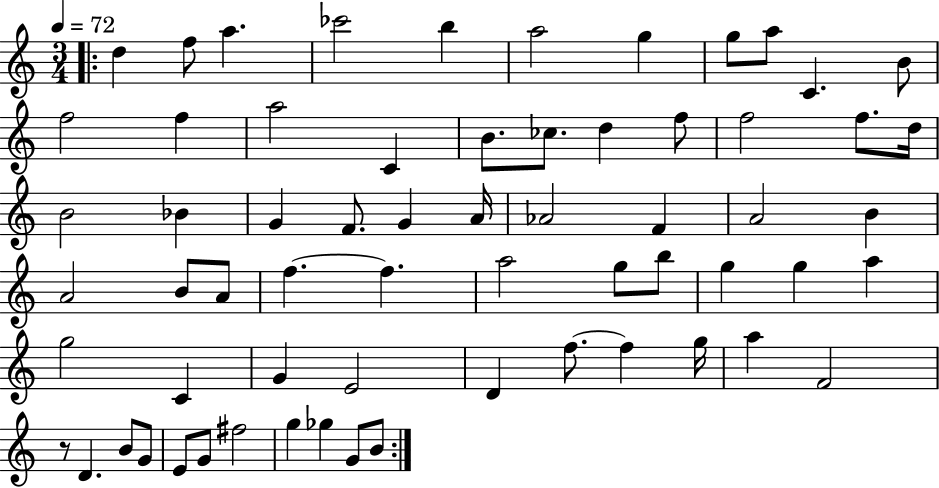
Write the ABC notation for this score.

X:1
T:
M:3/4
L:1/8
Q:1/4=72
K:C
|: d2 f a3 | _c'4 b2 | a4 g2 | g a C3 B |
f4 f2 | a4 C2 | B3/2 _c3/2 d2 f | f4 f3/2 d/2 |
B4 _B2 | G2 F3/2 G2 A/2 | _A4 F2 | A4 B2 |
A4 B A | f3- f3 | a4 g b | g2 g2 a2 |
g4 C2 | G2 E4 | D2 f3/2- f2 g/2 | a2 F4 |
z D3 B G | E G ^f4 | g2 _g2 =G B :|